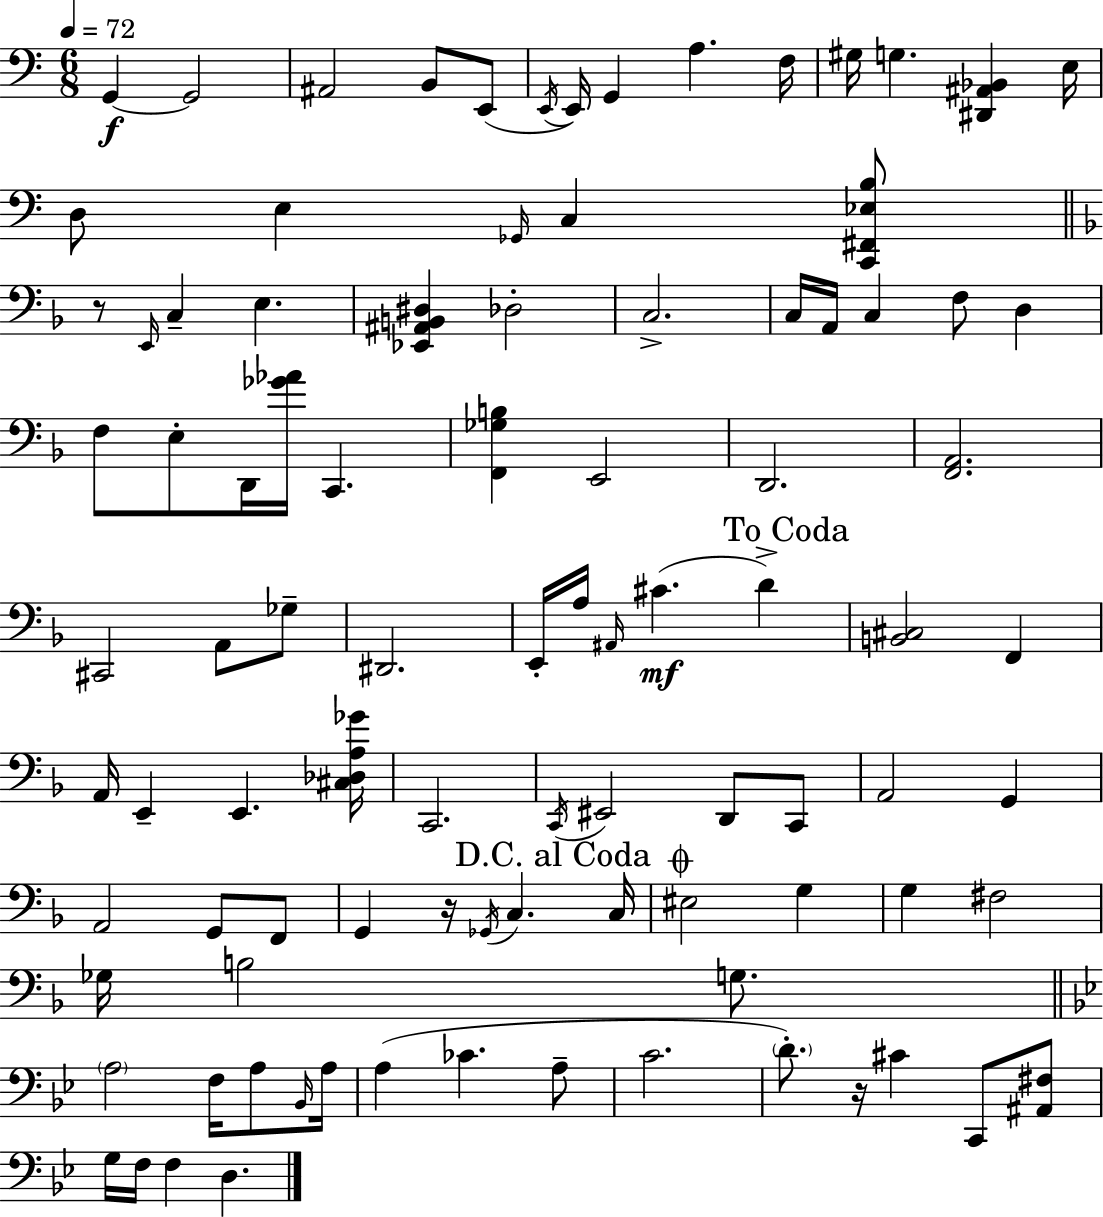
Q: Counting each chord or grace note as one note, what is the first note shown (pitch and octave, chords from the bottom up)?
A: G2